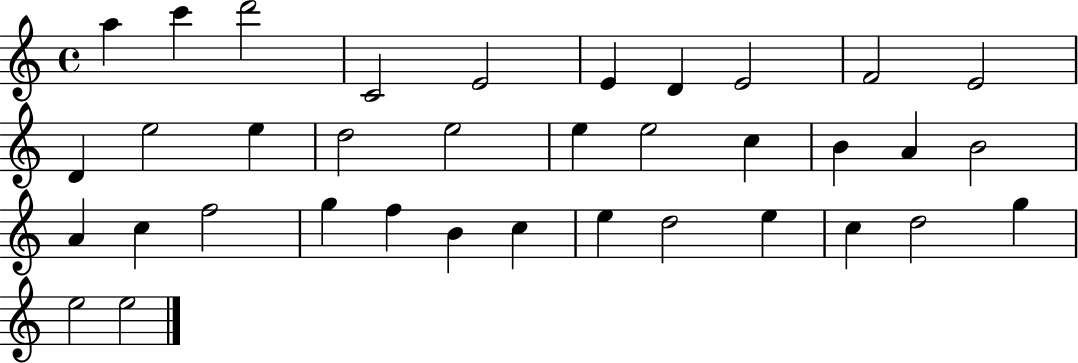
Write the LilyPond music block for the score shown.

{
  \clef treble
  \time 4/4
  \defaultTimeSignature
  \key c \major
  a''4 c'''4 d'''2 | c'2 e'2 | e'4 d'4 e'2 | f'2 e'2 | \break d'4 e''2 e''4 | d''2 e''2 | e''4 e''2 c''4 | b'4 a'4 b'2 | \break a'4 c''4 f''2 | g''4 f''4 b'4 c''4 | e''4 d''2 e''4 | c''4 d''2 g''4 | \break e''2 e''2 | \bar "|."
}